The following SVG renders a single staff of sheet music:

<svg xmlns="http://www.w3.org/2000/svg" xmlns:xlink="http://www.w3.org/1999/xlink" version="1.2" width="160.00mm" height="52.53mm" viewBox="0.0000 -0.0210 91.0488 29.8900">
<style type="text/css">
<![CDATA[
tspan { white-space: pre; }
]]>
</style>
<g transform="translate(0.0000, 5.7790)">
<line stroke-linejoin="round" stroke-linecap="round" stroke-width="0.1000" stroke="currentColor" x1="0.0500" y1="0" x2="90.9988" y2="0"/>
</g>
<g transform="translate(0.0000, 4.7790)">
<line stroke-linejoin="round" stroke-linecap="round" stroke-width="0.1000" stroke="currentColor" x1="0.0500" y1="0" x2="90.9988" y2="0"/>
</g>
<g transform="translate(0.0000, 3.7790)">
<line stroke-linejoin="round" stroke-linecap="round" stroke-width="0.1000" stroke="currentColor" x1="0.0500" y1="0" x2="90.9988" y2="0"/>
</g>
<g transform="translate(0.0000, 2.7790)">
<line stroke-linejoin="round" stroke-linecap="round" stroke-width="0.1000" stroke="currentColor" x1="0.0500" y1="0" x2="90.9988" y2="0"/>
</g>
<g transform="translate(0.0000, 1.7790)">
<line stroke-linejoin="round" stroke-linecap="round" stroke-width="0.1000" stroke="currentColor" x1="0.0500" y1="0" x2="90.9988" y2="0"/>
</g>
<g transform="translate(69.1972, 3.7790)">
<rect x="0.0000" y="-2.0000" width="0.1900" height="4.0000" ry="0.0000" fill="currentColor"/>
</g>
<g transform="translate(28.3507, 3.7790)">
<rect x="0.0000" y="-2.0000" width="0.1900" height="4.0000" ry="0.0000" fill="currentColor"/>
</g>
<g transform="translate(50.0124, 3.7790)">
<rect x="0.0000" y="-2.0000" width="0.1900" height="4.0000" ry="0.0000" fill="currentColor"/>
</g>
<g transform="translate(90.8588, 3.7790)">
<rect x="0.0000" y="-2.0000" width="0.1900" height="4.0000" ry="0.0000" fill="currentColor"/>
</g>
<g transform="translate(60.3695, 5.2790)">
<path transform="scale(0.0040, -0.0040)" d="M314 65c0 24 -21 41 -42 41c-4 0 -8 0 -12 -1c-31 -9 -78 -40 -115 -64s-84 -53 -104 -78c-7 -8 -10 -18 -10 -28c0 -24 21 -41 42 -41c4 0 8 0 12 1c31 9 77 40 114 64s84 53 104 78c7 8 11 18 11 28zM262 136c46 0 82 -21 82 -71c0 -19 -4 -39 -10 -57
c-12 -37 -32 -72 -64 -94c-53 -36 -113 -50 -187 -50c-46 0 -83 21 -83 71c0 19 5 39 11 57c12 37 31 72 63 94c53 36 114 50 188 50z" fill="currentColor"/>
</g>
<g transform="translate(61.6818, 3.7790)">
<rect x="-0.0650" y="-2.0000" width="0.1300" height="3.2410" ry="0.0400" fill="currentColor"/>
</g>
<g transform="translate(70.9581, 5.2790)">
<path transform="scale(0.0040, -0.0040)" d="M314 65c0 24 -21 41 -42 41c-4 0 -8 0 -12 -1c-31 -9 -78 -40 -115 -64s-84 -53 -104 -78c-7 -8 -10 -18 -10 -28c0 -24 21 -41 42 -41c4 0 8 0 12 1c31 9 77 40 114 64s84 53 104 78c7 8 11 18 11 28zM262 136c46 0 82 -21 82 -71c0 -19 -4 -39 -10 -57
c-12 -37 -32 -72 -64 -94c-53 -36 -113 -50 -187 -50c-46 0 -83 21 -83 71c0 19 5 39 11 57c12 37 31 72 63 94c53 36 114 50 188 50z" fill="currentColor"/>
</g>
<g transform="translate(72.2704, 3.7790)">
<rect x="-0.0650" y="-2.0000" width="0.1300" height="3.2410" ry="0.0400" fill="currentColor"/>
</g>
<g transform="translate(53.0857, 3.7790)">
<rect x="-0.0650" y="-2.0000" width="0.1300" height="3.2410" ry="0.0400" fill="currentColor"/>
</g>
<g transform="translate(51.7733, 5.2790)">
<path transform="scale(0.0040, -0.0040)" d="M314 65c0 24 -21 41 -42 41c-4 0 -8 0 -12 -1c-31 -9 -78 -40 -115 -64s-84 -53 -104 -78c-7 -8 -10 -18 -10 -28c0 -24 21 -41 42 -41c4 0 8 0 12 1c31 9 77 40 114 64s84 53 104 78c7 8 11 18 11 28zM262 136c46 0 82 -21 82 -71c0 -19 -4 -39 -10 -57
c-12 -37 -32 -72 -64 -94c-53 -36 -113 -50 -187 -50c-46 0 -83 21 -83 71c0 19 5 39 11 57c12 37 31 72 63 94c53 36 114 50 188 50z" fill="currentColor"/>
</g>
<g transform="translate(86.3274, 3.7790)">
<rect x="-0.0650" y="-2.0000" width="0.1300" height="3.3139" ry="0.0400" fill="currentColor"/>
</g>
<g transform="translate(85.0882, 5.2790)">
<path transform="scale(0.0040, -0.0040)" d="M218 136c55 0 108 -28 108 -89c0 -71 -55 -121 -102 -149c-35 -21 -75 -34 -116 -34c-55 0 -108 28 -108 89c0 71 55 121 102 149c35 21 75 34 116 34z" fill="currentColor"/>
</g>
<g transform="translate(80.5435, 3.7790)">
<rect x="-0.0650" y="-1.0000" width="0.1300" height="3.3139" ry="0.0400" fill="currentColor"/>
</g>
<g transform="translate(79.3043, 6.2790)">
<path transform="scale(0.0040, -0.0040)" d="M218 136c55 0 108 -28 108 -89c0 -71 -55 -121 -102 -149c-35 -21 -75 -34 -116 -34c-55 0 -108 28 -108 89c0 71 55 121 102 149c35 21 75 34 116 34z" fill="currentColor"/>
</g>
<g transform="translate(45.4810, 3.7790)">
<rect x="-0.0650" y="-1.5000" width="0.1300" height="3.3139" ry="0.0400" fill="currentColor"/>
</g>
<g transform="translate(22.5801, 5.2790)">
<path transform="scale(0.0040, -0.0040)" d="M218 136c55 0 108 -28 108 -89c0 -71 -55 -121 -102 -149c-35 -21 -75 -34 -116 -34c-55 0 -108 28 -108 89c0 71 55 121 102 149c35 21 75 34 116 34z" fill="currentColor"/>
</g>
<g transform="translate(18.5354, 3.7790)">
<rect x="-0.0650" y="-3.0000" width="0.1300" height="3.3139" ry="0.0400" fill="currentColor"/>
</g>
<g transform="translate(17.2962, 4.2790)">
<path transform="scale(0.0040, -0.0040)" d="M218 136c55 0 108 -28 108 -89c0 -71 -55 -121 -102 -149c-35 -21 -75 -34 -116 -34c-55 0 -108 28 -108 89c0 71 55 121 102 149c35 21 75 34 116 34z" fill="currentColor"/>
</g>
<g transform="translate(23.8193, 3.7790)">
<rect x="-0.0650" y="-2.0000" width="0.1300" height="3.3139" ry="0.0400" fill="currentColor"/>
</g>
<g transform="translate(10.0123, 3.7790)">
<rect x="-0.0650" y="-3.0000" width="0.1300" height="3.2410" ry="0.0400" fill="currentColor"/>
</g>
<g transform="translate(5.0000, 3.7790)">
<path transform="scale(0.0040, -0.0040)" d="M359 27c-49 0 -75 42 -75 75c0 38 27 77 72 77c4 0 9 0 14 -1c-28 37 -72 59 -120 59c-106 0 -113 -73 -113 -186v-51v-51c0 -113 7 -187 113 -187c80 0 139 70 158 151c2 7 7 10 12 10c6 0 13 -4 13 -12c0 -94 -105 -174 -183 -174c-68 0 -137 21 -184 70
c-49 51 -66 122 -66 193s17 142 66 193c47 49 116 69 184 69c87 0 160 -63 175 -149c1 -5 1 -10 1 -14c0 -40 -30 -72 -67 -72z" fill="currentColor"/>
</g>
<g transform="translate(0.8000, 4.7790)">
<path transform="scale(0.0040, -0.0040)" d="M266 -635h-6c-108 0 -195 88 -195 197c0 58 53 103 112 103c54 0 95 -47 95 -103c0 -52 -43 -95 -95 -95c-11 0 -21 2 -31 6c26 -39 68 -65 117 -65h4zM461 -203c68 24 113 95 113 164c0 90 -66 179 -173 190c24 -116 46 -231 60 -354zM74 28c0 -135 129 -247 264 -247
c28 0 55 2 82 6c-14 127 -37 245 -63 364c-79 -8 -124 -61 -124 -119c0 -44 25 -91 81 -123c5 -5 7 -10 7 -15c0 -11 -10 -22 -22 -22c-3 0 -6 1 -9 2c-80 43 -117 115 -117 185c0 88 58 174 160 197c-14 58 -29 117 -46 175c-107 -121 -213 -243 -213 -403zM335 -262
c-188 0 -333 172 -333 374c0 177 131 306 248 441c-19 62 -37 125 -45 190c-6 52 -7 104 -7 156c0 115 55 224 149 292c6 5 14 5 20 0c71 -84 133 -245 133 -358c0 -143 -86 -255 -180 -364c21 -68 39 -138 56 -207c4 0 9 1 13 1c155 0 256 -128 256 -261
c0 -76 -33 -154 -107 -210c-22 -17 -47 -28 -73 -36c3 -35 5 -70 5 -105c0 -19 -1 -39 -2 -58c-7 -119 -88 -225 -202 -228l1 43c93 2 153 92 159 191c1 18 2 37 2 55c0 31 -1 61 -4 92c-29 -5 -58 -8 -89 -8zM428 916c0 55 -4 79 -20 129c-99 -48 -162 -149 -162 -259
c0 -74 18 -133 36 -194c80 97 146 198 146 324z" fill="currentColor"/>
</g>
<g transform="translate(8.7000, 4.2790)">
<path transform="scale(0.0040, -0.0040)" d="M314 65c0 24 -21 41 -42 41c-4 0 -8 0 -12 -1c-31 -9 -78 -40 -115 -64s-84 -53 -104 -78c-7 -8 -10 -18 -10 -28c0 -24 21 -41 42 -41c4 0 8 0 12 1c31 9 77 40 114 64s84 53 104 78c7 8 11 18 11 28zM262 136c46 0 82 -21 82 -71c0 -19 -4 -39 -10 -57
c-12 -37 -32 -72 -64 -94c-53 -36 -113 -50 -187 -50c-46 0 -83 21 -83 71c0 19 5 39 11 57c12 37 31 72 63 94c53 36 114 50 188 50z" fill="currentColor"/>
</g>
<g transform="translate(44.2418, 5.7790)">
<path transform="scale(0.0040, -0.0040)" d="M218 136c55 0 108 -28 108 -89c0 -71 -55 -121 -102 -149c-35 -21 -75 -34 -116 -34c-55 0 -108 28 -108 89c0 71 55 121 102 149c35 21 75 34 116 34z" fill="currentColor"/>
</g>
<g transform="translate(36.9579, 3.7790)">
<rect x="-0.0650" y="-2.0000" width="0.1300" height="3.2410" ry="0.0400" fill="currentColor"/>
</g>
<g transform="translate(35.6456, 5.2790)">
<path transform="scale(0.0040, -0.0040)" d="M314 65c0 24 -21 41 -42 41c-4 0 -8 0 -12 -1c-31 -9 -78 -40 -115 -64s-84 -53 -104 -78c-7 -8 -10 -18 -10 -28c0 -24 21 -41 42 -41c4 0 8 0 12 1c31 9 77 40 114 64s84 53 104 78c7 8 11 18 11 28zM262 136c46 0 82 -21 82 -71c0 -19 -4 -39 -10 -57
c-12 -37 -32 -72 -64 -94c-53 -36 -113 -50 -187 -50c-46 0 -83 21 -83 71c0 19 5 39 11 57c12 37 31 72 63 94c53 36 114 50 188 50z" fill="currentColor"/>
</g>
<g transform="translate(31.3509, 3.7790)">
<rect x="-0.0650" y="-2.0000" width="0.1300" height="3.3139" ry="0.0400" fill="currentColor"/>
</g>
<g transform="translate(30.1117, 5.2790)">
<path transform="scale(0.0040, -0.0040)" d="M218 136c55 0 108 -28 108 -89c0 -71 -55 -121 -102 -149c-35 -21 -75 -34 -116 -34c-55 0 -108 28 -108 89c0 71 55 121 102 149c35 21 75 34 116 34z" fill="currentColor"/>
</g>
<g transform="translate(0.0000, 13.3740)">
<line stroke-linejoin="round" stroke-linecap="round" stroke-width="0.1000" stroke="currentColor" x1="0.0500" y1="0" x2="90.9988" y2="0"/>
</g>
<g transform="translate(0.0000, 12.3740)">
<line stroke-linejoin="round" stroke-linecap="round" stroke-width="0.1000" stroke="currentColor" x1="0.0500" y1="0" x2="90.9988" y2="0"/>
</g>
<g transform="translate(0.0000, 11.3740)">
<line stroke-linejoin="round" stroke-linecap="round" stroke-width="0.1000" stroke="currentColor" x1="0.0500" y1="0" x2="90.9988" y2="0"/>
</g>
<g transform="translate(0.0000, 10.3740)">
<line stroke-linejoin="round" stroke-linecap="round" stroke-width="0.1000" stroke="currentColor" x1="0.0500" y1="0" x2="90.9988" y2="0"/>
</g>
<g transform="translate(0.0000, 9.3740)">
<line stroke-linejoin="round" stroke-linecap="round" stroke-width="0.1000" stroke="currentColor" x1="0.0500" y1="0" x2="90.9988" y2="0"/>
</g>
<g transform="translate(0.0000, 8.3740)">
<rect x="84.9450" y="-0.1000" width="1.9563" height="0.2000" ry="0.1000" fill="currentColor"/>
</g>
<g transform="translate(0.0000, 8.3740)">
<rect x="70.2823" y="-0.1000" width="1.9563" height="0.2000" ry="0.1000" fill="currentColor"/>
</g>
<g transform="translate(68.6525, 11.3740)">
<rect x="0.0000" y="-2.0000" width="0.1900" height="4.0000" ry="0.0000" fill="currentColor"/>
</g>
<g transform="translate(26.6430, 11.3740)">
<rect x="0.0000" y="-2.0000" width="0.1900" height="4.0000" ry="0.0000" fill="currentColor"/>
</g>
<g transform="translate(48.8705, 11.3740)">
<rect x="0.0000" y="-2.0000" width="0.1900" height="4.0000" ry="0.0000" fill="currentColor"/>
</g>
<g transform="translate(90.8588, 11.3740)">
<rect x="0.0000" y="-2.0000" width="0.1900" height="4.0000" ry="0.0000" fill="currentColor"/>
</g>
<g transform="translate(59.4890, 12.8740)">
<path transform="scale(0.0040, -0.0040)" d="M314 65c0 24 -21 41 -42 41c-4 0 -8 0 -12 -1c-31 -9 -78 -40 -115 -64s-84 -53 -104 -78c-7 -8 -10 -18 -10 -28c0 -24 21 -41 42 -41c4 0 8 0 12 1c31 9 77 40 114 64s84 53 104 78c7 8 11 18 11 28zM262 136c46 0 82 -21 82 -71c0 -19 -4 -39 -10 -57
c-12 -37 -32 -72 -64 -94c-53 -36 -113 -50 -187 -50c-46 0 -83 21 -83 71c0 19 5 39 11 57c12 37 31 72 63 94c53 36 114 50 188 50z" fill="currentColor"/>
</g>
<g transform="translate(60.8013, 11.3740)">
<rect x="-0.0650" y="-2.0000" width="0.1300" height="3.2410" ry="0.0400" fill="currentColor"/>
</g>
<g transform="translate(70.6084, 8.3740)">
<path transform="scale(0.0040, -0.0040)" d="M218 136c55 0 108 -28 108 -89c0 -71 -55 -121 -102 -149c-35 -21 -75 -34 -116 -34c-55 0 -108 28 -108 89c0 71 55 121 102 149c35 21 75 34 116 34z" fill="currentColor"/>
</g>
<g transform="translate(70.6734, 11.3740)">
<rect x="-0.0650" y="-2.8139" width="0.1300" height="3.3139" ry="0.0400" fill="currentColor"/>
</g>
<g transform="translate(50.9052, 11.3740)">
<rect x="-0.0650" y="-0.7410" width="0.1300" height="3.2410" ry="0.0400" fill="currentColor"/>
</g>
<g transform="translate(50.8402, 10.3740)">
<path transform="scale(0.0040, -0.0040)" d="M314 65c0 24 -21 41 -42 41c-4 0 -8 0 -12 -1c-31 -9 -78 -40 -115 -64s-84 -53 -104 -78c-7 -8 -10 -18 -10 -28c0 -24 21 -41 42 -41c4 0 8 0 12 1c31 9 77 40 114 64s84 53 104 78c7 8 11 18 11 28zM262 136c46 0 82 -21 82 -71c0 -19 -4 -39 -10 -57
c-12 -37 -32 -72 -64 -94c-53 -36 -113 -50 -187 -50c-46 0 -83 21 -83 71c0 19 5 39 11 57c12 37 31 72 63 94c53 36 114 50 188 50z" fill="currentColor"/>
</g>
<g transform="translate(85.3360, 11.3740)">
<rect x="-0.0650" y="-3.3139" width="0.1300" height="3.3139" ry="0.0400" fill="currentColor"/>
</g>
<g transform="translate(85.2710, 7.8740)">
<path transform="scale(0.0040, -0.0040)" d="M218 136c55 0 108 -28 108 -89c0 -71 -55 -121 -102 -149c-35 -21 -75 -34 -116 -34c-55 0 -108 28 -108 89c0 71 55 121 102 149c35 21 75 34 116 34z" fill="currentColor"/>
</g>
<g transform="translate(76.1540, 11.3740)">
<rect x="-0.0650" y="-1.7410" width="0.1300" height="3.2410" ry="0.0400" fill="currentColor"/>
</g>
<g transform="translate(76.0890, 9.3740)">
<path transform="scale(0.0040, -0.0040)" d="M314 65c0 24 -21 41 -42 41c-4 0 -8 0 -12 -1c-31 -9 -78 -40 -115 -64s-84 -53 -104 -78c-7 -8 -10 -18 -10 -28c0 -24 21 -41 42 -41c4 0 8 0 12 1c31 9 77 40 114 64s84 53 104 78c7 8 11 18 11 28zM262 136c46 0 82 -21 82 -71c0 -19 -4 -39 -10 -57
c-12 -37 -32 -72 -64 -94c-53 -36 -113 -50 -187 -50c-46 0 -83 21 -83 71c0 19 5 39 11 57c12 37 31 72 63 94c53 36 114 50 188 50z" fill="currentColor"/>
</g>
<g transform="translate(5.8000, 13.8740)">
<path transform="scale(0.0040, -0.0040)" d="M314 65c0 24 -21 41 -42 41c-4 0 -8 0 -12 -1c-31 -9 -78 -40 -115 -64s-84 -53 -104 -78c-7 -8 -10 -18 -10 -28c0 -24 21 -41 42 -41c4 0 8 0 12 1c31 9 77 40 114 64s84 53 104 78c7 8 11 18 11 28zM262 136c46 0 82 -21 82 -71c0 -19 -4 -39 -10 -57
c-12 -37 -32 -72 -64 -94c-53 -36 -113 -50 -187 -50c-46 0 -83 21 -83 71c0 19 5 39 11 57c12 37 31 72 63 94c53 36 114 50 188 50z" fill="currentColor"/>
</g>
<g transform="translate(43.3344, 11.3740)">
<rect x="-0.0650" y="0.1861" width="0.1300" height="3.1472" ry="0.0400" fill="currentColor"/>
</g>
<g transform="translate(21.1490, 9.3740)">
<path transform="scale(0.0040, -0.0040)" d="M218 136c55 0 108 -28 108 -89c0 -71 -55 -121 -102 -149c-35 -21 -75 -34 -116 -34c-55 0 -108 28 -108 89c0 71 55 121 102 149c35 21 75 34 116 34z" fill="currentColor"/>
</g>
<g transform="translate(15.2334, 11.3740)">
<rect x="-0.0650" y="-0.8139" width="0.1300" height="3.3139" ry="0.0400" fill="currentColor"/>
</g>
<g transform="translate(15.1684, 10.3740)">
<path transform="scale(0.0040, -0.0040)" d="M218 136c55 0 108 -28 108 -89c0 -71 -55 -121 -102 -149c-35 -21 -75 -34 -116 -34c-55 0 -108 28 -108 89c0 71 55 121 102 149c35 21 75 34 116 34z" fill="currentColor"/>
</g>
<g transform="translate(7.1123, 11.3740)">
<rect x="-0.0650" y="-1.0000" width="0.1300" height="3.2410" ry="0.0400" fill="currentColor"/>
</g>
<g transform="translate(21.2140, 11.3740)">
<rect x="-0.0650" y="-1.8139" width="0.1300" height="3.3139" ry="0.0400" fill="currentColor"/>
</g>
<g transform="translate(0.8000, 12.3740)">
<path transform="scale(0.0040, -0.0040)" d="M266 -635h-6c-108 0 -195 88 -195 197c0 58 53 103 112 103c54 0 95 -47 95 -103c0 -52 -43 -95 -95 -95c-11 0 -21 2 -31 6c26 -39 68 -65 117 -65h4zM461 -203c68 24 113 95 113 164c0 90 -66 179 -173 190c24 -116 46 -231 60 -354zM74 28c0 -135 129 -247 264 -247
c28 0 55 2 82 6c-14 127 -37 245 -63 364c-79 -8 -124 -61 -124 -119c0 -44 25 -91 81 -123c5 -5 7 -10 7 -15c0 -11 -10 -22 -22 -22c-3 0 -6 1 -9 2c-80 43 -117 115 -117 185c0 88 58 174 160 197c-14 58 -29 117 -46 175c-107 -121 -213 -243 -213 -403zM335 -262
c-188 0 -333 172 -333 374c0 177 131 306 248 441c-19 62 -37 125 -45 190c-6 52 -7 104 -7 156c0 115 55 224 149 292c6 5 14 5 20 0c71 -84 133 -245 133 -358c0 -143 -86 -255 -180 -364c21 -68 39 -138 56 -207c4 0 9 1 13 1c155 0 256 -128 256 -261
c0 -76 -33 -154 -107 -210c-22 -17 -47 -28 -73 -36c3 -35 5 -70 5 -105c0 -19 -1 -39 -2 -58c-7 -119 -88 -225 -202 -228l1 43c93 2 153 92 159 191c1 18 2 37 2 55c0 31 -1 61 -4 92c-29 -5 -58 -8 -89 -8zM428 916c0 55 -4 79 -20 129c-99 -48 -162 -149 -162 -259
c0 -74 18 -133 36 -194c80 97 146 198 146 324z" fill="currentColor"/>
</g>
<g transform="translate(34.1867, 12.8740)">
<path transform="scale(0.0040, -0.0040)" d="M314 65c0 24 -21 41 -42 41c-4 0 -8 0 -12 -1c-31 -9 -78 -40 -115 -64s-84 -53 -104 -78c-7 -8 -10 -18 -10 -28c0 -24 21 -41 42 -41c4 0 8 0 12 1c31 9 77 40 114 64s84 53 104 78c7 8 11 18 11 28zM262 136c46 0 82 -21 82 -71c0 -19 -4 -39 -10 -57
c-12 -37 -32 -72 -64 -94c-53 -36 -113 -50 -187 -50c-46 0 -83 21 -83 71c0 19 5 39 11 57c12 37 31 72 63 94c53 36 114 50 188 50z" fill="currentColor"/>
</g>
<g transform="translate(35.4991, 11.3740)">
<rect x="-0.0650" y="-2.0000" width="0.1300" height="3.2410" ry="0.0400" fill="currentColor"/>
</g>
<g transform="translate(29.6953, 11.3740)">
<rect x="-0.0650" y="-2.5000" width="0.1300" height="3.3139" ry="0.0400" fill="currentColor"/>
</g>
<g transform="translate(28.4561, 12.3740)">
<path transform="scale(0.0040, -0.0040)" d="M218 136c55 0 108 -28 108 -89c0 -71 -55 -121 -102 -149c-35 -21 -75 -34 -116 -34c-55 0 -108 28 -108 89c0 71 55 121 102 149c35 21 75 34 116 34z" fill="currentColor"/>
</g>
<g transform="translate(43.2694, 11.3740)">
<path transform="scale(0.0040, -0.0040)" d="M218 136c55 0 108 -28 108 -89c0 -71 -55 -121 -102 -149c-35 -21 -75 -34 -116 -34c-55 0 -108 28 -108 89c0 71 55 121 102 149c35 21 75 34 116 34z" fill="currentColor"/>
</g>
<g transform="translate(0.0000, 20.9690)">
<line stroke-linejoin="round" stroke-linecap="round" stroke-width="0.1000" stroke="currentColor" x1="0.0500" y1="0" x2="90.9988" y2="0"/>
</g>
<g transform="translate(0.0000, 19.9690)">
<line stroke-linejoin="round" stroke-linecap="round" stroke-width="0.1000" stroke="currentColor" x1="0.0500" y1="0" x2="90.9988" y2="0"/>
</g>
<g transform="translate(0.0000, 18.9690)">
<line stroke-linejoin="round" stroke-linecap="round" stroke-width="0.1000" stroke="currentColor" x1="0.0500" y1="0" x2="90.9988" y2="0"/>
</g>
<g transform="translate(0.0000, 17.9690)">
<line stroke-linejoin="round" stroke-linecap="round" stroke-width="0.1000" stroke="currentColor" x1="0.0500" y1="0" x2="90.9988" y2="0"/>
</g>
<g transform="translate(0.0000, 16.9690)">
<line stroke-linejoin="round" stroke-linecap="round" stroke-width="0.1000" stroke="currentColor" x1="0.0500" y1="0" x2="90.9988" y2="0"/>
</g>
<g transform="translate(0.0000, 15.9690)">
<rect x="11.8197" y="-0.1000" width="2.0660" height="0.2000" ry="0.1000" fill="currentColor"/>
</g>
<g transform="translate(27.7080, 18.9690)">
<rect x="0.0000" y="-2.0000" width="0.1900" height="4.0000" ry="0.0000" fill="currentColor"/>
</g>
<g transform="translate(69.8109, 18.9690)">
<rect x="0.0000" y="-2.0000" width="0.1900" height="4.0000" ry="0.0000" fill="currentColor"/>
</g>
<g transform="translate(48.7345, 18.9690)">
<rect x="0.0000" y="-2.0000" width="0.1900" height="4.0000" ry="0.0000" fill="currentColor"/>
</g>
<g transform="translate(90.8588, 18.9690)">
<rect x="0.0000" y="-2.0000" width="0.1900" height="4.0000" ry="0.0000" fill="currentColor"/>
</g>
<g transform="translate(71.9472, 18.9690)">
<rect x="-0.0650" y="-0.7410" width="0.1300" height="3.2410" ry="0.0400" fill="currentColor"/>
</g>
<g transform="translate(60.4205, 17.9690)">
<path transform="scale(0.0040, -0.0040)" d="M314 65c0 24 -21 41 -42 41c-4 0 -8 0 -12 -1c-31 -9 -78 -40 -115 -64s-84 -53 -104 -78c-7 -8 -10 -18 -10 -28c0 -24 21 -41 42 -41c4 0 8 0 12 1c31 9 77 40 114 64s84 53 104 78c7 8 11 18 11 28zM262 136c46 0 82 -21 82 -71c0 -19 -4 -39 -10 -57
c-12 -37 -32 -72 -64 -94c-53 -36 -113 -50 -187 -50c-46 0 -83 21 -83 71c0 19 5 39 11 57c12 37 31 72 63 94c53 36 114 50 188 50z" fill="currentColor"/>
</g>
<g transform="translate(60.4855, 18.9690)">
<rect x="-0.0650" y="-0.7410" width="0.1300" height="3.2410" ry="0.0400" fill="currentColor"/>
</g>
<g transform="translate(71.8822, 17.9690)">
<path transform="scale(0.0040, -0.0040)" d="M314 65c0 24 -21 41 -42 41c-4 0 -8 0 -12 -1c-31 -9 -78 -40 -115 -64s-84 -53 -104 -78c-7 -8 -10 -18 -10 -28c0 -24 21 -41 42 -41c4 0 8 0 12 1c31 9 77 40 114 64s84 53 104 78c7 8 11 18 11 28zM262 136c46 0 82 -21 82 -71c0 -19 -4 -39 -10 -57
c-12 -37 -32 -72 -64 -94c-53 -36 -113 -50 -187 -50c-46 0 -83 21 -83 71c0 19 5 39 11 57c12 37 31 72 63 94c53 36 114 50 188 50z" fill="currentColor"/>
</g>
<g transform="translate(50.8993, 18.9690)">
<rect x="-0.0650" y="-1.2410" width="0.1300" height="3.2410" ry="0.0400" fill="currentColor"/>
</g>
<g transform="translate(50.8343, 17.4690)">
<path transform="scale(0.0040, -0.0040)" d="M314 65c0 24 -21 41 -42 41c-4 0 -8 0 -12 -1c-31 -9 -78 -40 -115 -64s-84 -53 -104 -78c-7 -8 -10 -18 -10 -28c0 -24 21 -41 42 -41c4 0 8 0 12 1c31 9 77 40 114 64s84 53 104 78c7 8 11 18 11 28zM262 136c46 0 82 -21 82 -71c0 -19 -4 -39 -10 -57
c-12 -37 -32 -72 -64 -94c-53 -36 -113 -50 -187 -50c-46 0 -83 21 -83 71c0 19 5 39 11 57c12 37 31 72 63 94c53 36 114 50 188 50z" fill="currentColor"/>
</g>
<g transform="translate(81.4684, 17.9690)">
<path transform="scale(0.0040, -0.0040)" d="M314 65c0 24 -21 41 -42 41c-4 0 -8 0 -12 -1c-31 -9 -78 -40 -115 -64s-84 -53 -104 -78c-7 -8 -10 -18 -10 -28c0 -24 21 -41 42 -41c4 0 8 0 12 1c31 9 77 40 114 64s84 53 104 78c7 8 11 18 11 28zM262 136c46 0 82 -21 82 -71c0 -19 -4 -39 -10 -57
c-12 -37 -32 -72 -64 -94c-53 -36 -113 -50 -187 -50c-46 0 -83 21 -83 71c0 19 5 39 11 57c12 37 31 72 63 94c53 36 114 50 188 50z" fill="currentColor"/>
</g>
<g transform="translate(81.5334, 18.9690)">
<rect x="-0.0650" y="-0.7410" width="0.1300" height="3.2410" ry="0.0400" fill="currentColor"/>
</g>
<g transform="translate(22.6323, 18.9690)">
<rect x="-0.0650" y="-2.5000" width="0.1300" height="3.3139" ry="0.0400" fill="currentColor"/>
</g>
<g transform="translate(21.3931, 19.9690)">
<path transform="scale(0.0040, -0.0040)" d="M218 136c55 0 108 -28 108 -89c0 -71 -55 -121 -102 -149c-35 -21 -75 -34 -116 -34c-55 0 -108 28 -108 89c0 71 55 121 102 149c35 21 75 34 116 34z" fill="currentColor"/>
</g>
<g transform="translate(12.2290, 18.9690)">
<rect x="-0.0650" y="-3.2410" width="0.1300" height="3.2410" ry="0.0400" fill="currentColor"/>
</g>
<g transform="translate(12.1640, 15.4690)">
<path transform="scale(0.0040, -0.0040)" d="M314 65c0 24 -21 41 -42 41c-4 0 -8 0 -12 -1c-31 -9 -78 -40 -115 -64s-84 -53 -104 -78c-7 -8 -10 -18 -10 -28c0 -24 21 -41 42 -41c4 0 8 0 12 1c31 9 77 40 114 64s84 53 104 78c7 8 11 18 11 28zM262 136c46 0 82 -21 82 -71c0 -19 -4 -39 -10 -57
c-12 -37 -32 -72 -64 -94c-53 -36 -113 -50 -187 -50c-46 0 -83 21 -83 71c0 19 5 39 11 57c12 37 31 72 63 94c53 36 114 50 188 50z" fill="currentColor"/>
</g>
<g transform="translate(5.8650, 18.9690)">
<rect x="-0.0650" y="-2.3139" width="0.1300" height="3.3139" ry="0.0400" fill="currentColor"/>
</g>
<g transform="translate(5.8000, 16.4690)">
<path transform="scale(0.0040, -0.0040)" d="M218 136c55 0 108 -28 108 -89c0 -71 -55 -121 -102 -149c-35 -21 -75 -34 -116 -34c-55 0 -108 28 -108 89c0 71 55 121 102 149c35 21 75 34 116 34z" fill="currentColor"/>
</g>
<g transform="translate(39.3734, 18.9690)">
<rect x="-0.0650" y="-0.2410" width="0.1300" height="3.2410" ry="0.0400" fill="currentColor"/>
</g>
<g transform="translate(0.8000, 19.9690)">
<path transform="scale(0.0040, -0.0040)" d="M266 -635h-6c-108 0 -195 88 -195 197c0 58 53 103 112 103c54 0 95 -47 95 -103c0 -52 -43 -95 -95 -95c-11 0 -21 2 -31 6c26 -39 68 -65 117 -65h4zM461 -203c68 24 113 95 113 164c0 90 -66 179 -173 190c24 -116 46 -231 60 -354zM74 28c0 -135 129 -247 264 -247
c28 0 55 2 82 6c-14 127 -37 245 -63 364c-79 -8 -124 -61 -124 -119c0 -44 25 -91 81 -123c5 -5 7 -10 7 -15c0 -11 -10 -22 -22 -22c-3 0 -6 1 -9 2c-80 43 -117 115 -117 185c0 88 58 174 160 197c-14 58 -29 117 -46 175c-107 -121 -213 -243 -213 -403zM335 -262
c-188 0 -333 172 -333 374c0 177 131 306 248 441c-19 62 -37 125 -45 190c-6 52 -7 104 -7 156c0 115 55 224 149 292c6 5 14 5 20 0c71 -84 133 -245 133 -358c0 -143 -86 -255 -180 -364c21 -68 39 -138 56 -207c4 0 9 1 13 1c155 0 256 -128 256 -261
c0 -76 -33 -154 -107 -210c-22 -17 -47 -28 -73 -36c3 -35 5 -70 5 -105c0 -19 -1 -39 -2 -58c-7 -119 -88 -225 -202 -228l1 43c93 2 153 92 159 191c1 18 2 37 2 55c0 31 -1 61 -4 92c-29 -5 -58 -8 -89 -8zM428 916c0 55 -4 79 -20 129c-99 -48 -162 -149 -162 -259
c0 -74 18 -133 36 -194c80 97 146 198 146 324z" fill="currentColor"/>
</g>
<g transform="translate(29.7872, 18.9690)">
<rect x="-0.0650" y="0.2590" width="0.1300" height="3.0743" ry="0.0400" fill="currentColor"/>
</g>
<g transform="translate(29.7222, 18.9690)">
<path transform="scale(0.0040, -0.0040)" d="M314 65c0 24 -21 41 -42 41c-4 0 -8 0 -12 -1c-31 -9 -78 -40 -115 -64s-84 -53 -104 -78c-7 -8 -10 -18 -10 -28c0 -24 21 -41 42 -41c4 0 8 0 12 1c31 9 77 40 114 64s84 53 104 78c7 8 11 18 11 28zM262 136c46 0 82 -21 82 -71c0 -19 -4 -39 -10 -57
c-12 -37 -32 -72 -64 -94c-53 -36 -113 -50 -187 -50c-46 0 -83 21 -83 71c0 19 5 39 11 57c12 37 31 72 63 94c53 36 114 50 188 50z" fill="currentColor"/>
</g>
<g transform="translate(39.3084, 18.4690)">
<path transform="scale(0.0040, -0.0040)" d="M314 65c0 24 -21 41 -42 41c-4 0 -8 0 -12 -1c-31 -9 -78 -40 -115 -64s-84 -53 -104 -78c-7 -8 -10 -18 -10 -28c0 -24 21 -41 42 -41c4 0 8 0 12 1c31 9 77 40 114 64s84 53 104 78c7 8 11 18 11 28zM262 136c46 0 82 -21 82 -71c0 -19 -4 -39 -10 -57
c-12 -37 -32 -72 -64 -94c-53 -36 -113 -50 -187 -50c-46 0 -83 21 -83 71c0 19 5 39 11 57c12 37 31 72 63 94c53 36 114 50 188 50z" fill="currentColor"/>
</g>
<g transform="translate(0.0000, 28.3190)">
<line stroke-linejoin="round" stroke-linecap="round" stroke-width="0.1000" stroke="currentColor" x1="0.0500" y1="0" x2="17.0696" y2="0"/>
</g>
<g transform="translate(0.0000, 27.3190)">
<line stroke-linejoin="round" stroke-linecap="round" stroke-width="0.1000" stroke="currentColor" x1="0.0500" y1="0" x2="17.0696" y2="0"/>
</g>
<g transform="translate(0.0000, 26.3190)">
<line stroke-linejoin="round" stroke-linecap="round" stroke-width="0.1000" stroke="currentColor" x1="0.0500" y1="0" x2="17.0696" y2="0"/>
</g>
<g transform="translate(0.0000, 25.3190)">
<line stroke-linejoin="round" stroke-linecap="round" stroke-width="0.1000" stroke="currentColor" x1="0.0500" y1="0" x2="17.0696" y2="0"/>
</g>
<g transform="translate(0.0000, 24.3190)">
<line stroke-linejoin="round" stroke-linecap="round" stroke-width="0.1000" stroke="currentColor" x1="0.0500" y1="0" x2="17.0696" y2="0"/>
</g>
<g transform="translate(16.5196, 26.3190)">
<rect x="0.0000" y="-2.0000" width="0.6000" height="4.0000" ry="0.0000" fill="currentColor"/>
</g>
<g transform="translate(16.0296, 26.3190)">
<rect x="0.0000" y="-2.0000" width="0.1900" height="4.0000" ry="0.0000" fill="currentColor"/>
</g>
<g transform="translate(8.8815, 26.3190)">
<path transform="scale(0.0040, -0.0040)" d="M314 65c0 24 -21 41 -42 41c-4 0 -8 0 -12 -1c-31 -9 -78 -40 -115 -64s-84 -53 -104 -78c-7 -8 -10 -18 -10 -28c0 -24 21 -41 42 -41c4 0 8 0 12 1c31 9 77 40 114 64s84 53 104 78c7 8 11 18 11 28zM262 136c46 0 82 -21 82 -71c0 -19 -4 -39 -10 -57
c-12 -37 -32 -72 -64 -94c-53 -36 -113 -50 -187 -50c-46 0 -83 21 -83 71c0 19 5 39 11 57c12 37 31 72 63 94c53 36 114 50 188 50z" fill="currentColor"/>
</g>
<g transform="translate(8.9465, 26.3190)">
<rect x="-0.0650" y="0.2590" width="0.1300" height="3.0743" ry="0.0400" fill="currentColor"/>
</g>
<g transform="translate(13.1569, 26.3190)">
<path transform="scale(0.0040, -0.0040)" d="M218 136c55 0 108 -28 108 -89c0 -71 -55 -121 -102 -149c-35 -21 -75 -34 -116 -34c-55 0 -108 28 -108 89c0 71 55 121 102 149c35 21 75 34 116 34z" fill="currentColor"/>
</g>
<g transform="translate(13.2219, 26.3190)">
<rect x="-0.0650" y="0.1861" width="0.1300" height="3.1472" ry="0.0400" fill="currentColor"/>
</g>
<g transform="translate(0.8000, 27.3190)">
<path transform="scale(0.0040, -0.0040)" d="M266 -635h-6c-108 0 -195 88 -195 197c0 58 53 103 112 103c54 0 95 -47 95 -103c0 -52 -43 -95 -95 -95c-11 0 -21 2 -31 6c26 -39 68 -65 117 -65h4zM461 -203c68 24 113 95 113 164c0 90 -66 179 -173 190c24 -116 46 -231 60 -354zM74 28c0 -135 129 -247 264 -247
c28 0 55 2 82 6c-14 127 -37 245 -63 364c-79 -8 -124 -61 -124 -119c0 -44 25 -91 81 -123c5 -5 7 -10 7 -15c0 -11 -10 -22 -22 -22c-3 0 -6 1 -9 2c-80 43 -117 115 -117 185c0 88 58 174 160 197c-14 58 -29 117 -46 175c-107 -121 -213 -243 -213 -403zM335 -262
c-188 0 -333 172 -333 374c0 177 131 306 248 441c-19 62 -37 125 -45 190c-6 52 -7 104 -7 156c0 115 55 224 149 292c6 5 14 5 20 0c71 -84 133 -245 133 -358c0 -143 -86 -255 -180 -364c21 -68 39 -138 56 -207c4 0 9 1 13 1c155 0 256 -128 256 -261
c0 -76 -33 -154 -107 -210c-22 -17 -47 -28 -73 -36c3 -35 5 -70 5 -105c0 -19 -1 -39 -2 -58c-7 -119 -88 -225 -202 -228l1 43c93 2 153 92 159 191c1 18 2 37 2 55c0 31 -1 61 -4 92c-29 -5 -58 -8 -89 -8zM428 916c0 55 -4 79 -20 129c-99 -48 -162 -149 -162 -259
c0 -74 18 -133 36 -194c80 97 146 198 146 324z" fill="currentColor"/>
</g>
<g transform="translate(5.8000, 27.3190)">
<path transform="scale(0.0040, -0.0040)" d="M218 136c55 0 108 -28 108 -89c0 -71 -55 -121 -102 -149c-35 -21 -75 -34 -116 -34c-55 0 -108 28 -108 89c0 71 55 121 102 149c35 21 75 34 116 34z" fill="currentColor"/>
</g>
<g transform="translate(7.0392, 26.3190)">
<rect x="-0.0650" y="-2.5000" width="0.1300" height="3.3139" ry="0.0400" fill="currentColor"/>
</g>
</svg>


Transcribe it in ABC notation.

X:1
T:
M:C
L:1/8
K:C
A4 A2 F2 | F2 F4 E2 | F4 F4 | F4 D2 F2 |
D4 d2 f2 | G2 F4 B2 | d4 F4 | a2 f4 b2 |
g2 b4 G2 | B4 c4 | e4 d4 | d4 d4 |
G2 B4 B2 |]